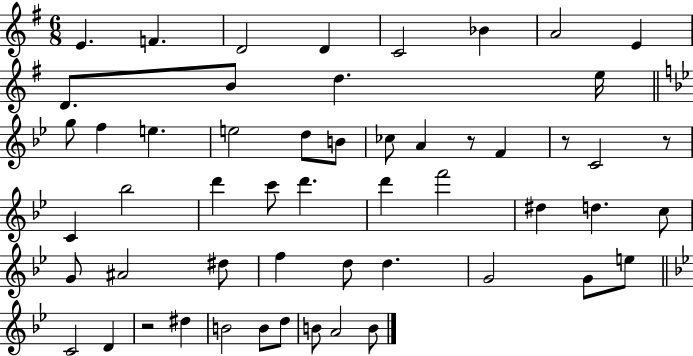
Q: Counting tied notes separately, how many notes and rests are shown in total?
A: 54